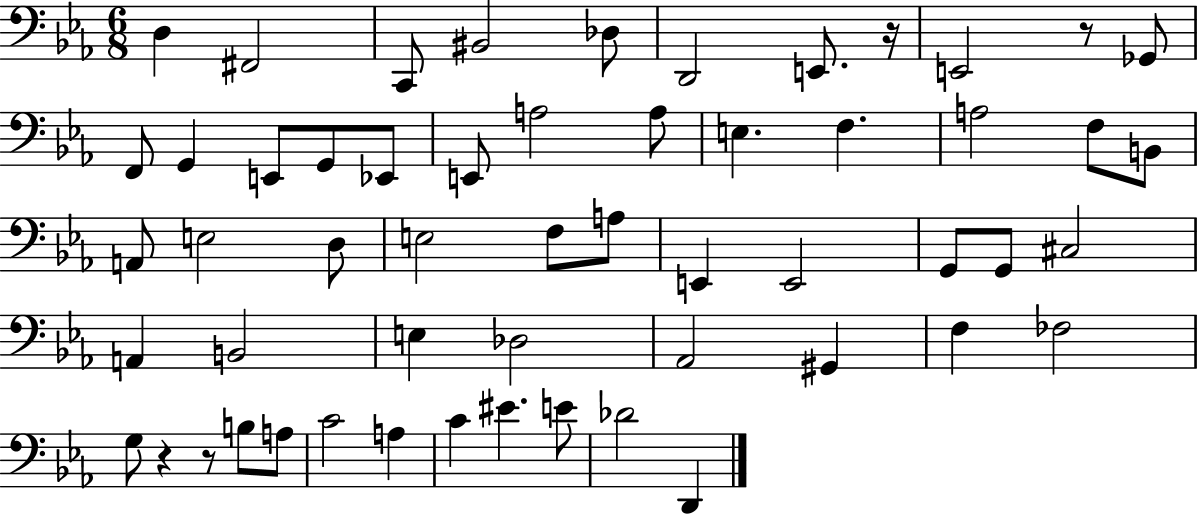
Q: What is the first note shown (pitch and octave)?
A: D3